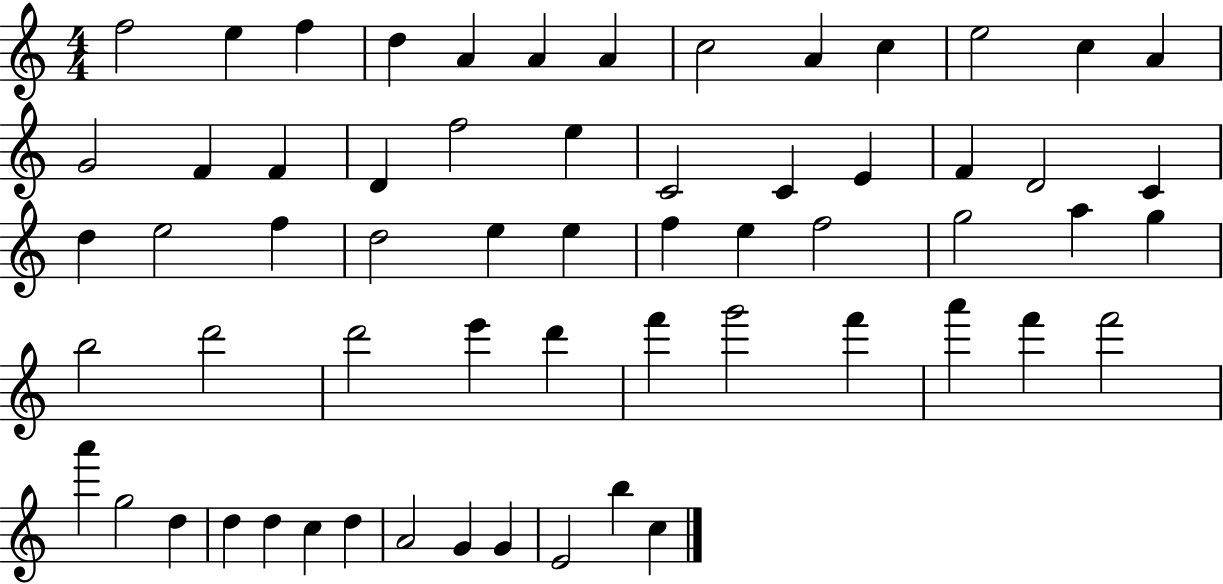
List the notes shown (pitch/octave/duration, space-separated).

F5/h E5/q F5/q D5/q A4/q A4/q A4/q C5/h A4/q C5/q E5/h C5/q A4/q G4/h F4/q F4/q D4/q F5/h E5/q C4/h C4/q E4/q F4/q D4/h C4/q D5/q E5/h F5/q D5/h E5/q E5/q F5/q E5/q F5/h G5/h A5/q G5/q B5/h D6/h D6/h E6/q D6/q F6/q G6/h F6/q A6/q F6/q F6/h A6/q G5/h D5/q D5/q D5/q C5/q D5/q A4/h G4/q G4/q E4/h B5/q C5/q